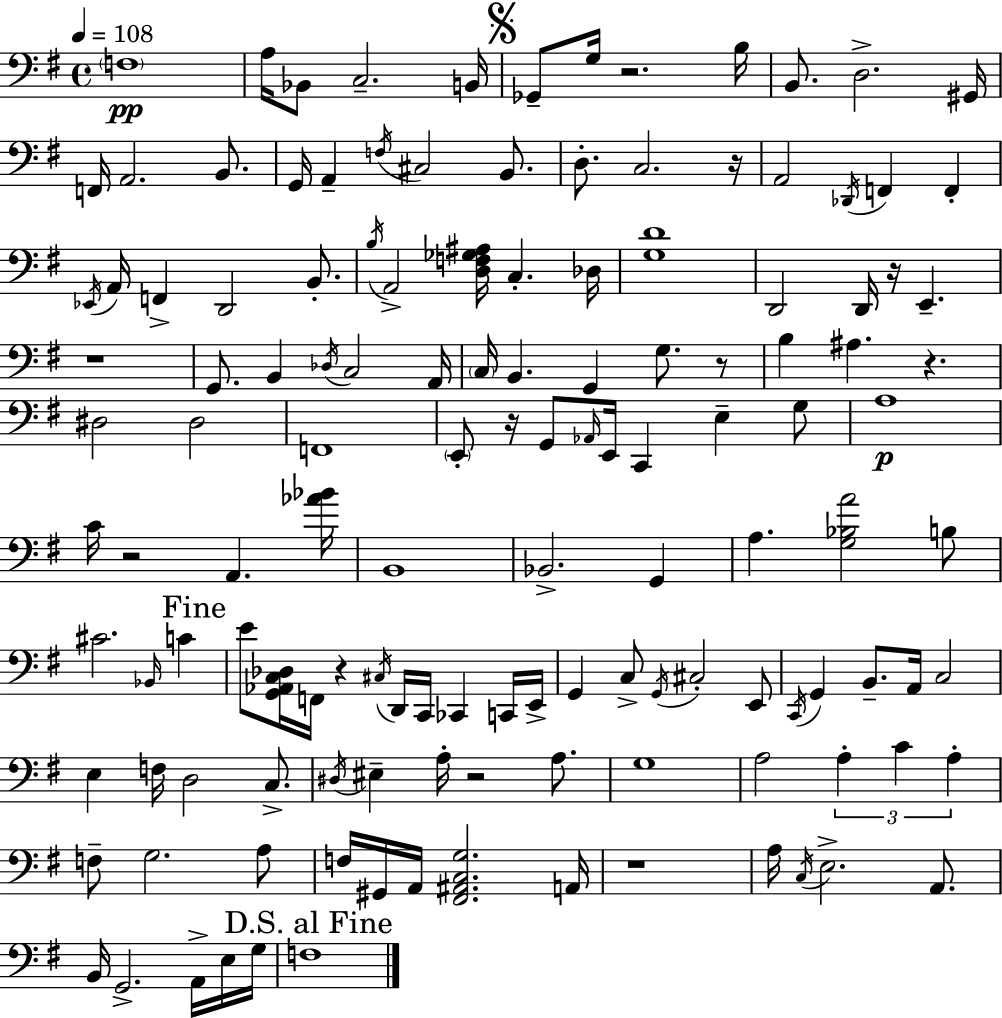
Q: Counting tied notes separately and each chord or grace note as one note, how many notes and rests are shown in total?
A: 134